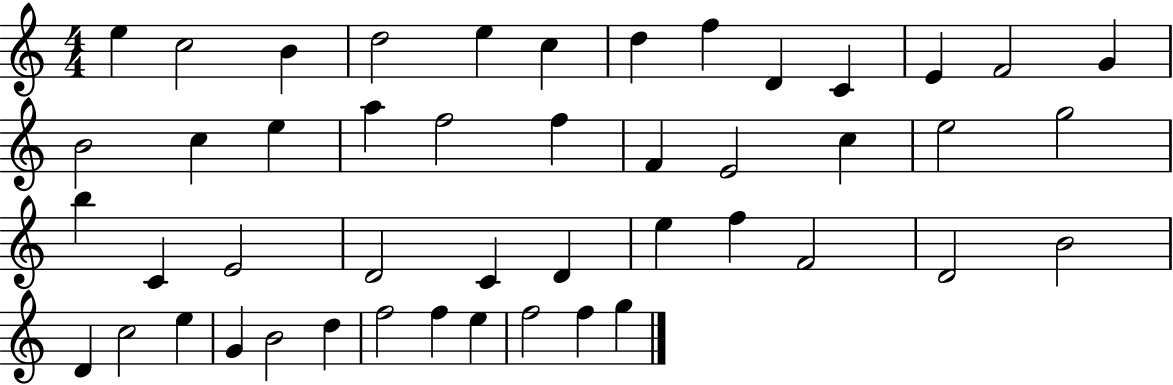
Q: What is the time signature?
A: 4/4